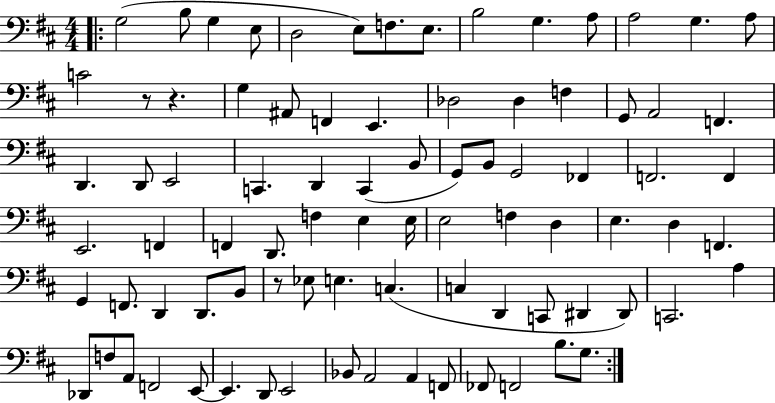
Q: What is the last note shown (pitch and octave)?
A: G3